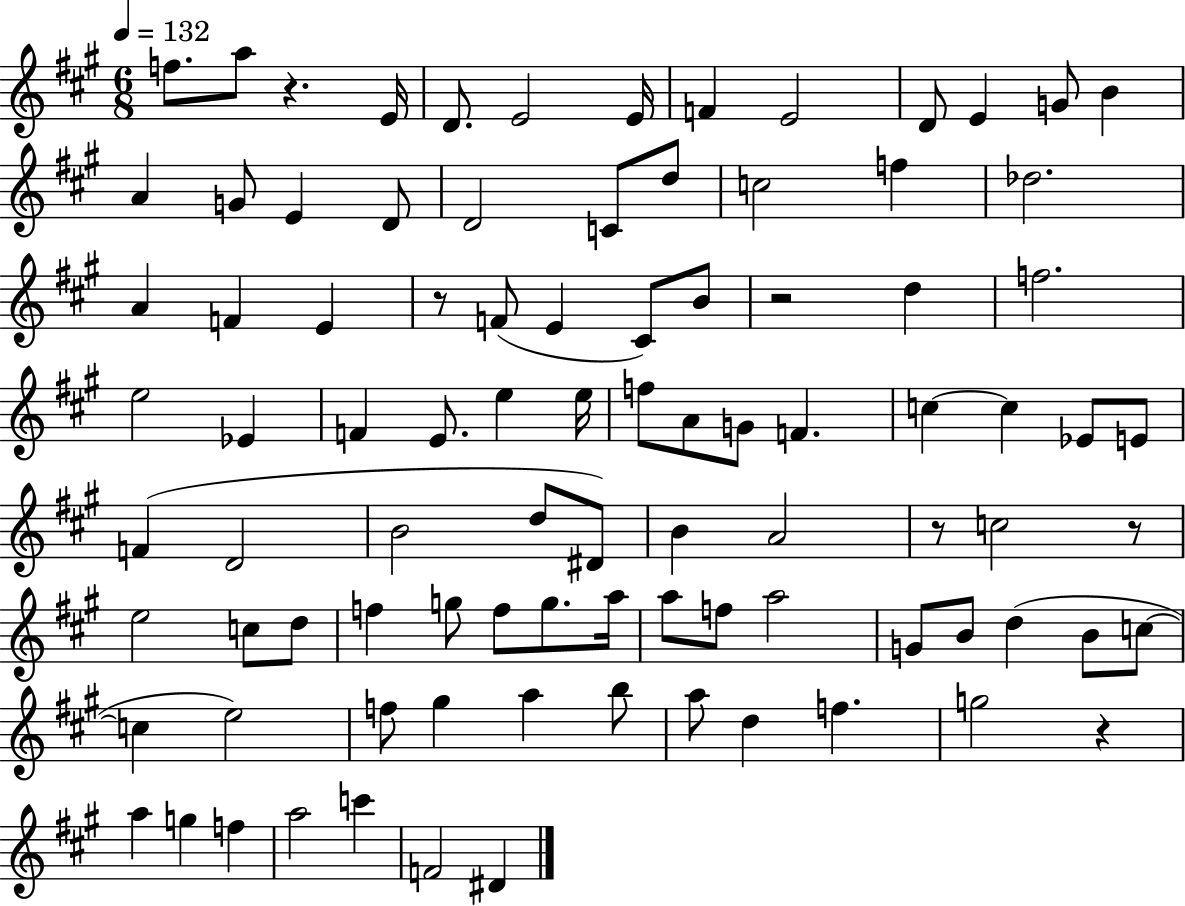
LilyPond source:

{
  \clef treble
  \numericTimeSignature
  \time 6/8
  \key a \major
  \tempo 4 = 132
  f''8. a''8 r4. e'16 | d'8. e'2 e'16 | f'4 e'2 | d'8 e'4 g'8 b'4 | \break a'4 g'8 e'4 d'8 | d'2 c'8 d''8 | c''2 f''4 | des''2. | \break a'4 f'4 e'4 | r8 f'8( e'4 cis'8) b'8 | r2 d''4 | f''2. | \break e''2 ees'4 | f'4 e'8. e''4 e''16 | f''8 a'8 g'8 f'4. | c''4~ c''4 ees'8 e'8 | \break f'4( d'2 | b'2 d''8 dis'8) | b'4 a'2 | r8 c''2 r8 | \break e''2 c''8 d''8 | f''4 g''8 f''8 g''8. a''16 | a''8 f''8 a''2 | g'8 b'8 d''4( b'8 c''8~ | \break c''4 e''2) | f''8 gis''4 a''4 b''8 | a''8 d''4 f''4. | g''2 r4 | \break a''4 g''4 f''4 | a''2 c'''4 | f'2 dis'4 | \bar "|."
}